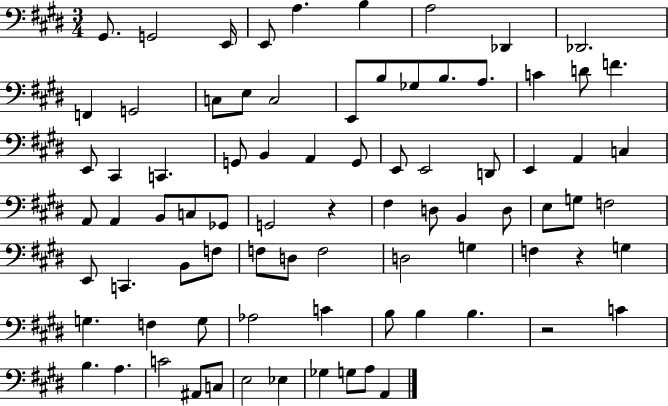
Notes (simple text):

G#2/e. G2/h E2/s E2/e A3/q. B3/q A3/h Db2/q Db2/h. F2/q G2/h C3/e E3/e C3/h E2/e B3/e Gb3/e B3/e. A3/e. C4/q D4/e F4/q. E2/e C#2/q C2/q. G2/e B2/q A2/q G2/e E2/e E2/h D2/e E2/q A2/q C3/q A2/e A2/q B2/e C3/e Gb2/e G2/h R/q F#3/q D3/e B2/q D3/e E3/e G3/e F3/h E2/e C2/q. B2/e F3/e F3/e D3/e F3/h D3/h G3/q F3/q R/q G3/q G3/q. F3/q G3/e Ab3/h C4/q B3/e B3/q B3/q. R/h C4/q B3/q. A3/q. C4/h A#2/e C3/e E3/h Eb3/q Gb3/q G3/e A3/e A2/q